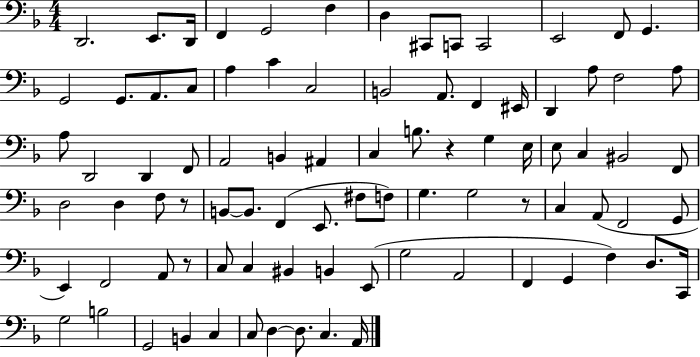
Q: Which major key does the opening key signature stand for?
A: F major